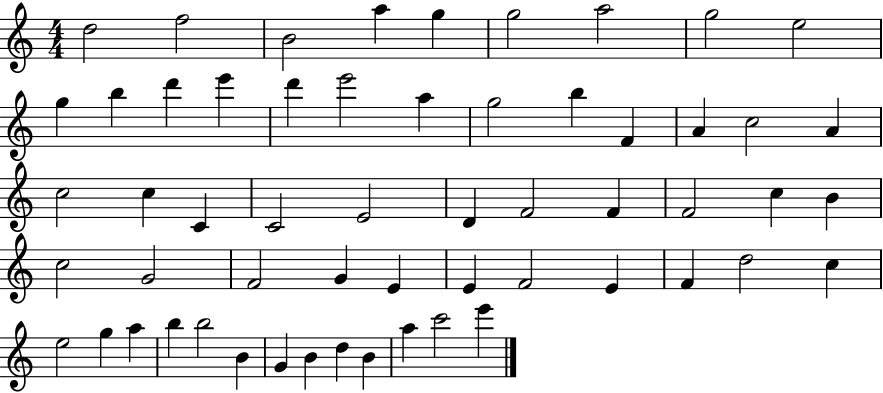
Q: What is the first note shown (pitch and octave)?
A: D5